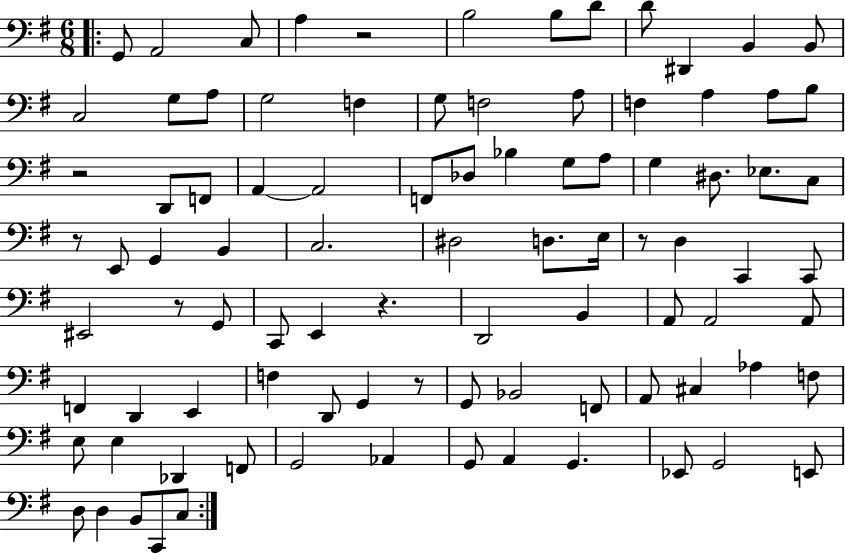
{
  \clef bass
  \numericTimeSignature
  \time 6/8
  \key g \major
  \repeat volta 2 { \bar ".|:" g,8 a,2 c8 | a4 r2 | b2 b8 d'8 | d'8 dis,4 b,4 b,8 | \break c2 g8 a8 | g2 f4 | g8 f2 a8 | f4 a4 a8 b8 | \break r2 d,8 f,8 | a,4~ a,2 | f,8 des8 bes4 g8 a8 | g4 dis8. ees8. c8 | \break r8 e,8 g,4 b,4 | c2. | dis2 d8. e16 | r8 d4 c,4 c,8 | \break eis,2 r8 g,8 | c,8 e,4 r4. | d,2 b,4 | a,8 a,2 a,8 | \break f,4 d,4 e,4 | f4 d,8 g,4 r8 | g,8 bes,2 f,8 | a,8 cis4 aes4 f8 | \break e8 e4 des,4 f,8 | g,2 aes,4 | g,8 a,4 g,4. | ees,8 g,2 e,8 | \break d8 d4 b,8 c,8 c8 | }
}